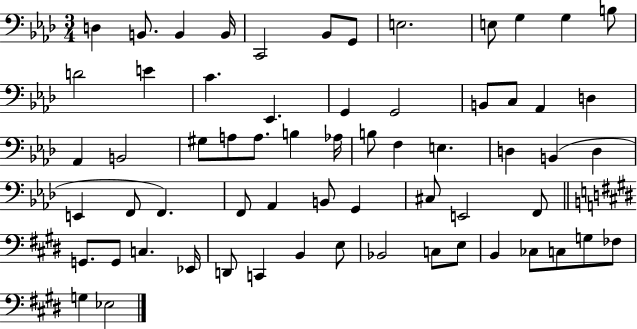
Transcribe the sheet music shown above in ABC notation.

X:1
T:
M:3/4
L:1/8
K:Ab clef=bass
=D,2 =B,,3/2 =B,,2 =B,,/2 | C,,4 B,, G,, | =E,6 | =E, G,2 G,2 =B, |
=D4 =E2 | C3 E,,3 | G,,2 G,,4 | =B,, C, A,,2 =D,2 |
A,,2 =B,,4 | ^G, =A, =A,3/2 =B,2 _A,/2 | =B, F,2 =E,3 | =D,2 (=B,,2 =D,2 |
=E,,2 F,, F,,3) | F,, A,,2 =B,, G,,2 | ^C, =E,,4 F,, ||
K:E clef=bass
=G,,3/2 =G,, =C,3 _E,,/2 | =D,, =C,,2 B,,2 E, | _B,,4 =C, E, | B,,2 _C, =C, =G, _F, |
=G,2 _E,4 |]